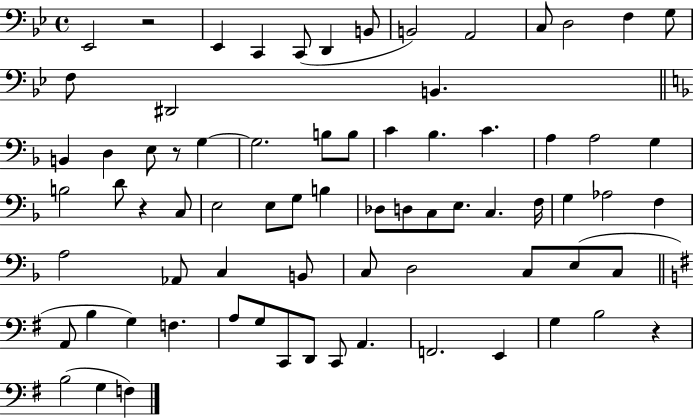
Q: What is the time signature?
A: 4/4